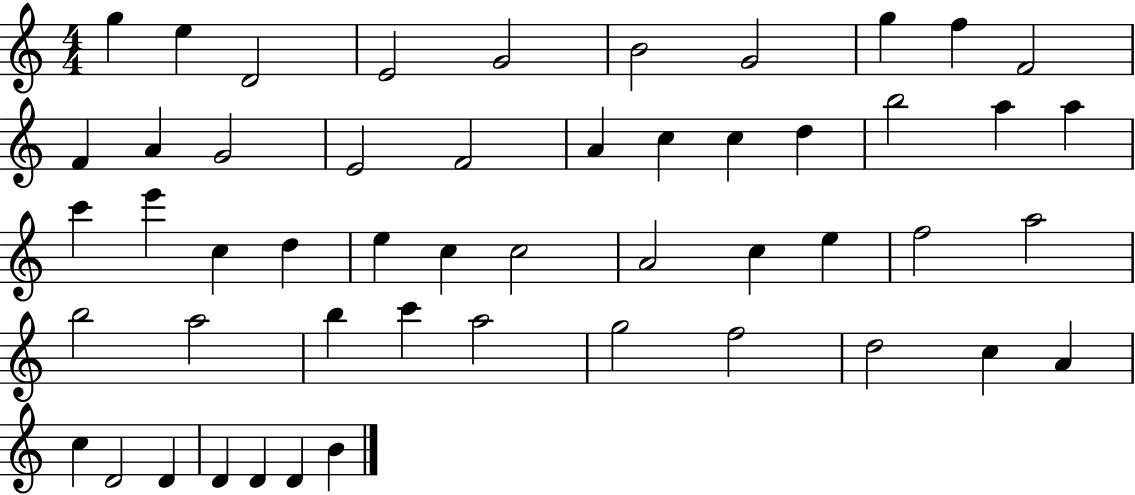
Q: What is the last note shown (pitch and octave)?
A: B4